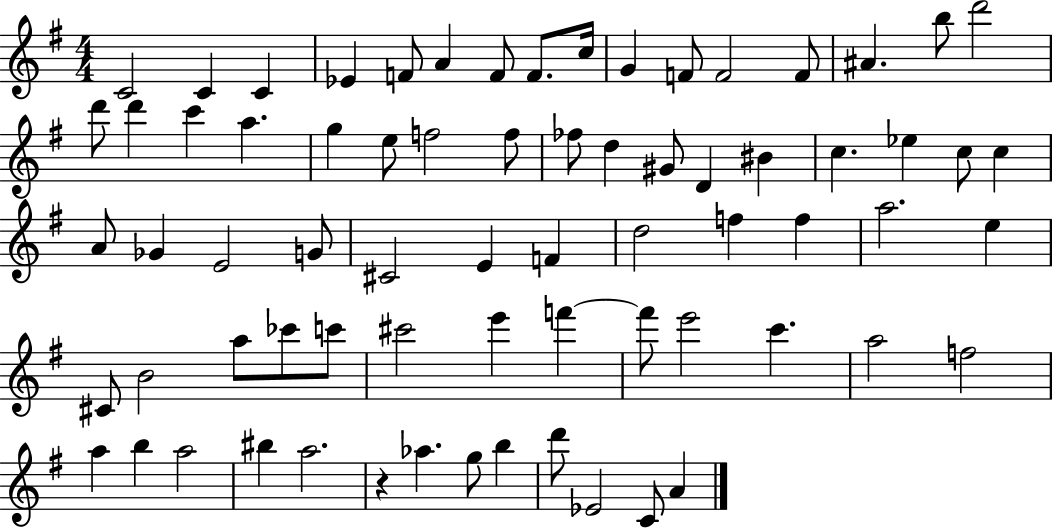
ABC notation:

X:1
T:
M:4/4
L:1/8
K:G
C4 C2 C2 | _E2 =F A2 =F =F3/2 c/2 | G2 =F =F4 =F | ^A3 b d'4 |
d' d'2 c'2 a3 | g2 e =f4 =f | _f d2 ^G D2 ^B2 | c3 _e2 c c2 |
A _G2 E4 =G | ^C4 E2 =F2 | d4 =f2 =f2 | a6 e2 |
^C B4 a _c' =c' | ^c'4 e'2 =f'2- | =f' e'4 c'3 | a4 =f4 |
a2 b2 a4 | ^b2 a6 | z2 _a3 g b2 | d' _E4 C A2 |]